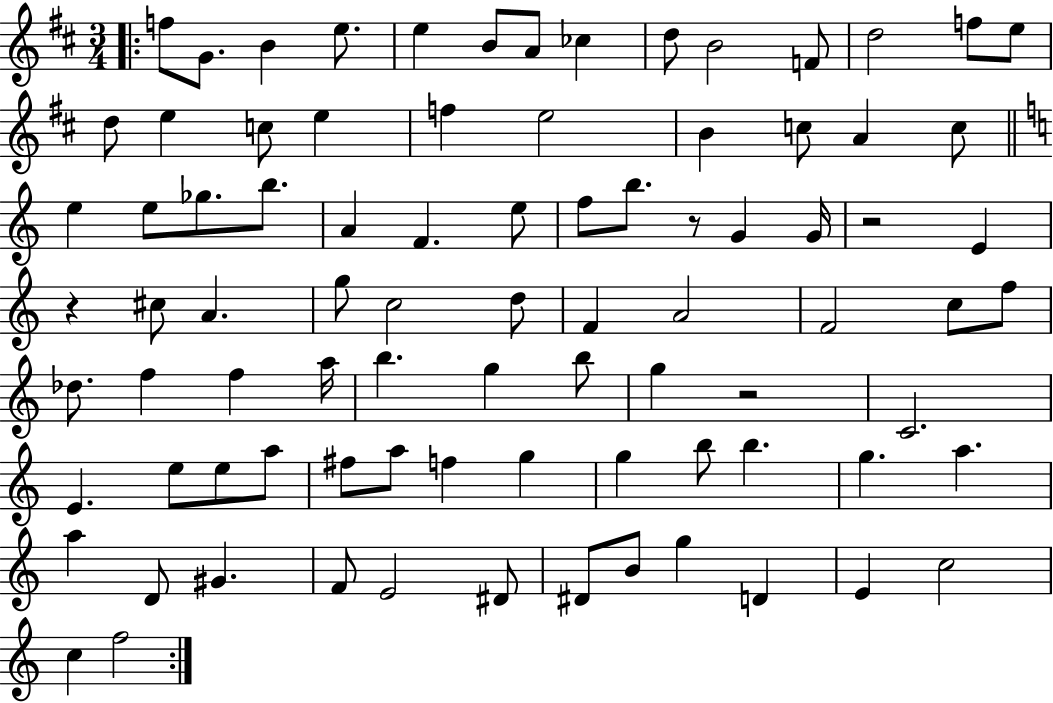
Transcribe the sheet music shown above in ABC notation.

X:1
T:
M:3/4
L:1/8
K:D
|: =f G3/2 B2 e3/2 | e2 B A _c2 | d B4 =F | d4 =f e |
d e2 =c e2 | =f2 e4 | B2 =c A2 =c ||
K:C
e2 e _g3/2 b3/2 | A2 F3 e | f b3/2 z G2 G/2 | z4 E2 |
z2 ^c A3 | g c4 d | F2 A4 | F4 c f |
_d3/2 f2 f2 a/2 | b3 g2 b | g2 z4 | C6 |
E3 e e a | ^f a =f2 g2 | g2 b b3 | g3 a3 |
a2 D ^G3 | F E4 ^D | ^D B g2 =D2 | E2 c4 |
c2 f4 :|